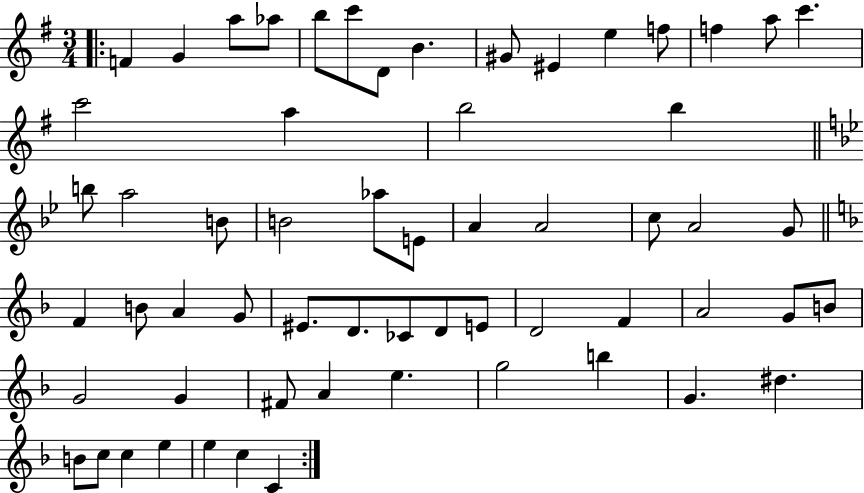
{
  \clef treble
  \numericTimeSignature
  \time 3/4
  \key g \major
  \repeat volta 2 { \bar ".|:" f'4 g'4 a''8 aes''8 | b''8 c'''8 d'8 b'4. | gis'8 eis'4 e''4 f''8 | f''4 a''8 c'''4. | \break c'''2 a''4 | b''2 b''4 | \bar "||" \break \key g \minor b''8 a''2 b'8 | b'2 aes''8 e'8 | a'4 a'2 | c''8 a'2 g'8 | \break \bar "||" \break \key f \major f'4 b'8 a'4 g'8 | eis'8. d'8. ces'8 d'8 e'8 | d'2 f'4 | a'2 g'8 b'8 | \break g'2 g'4 | fis'8 a'4 e''4. | g''2 b''4 | g'4. dis''4. | \break b'8 c''8 c''4 e''4 | e''4 c''4 c'4 | }
}